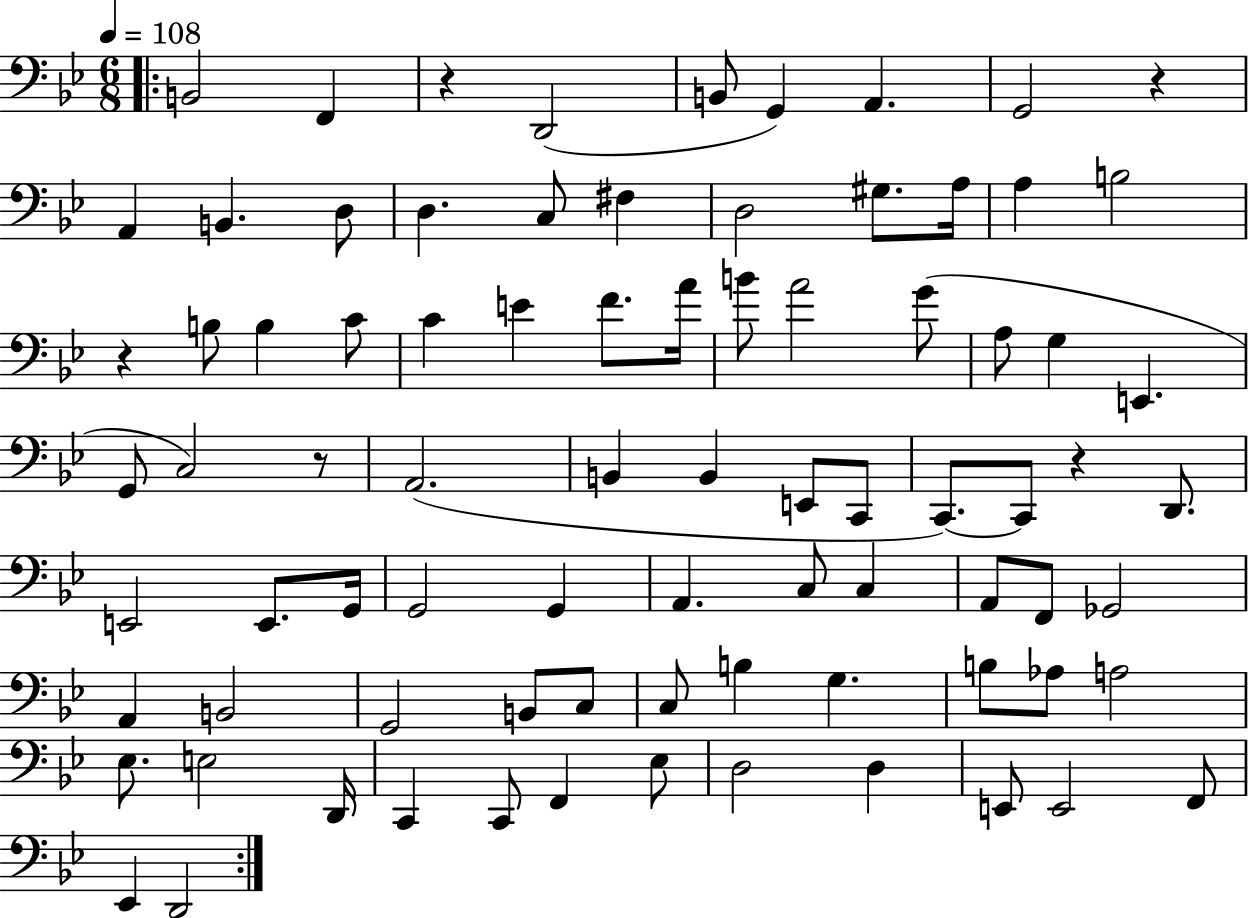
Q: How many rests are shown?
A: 5